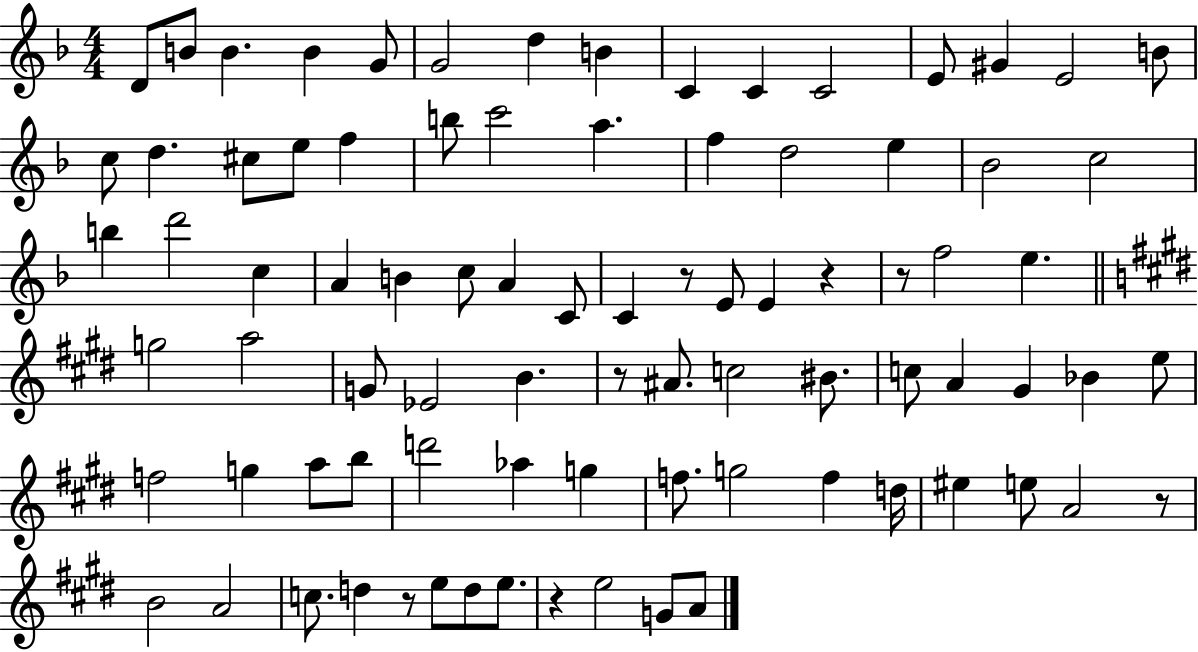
X:1
T:
M:4/4
L:1/8
K:F
D =B =B3 =B2 G | G4 d2 =B2 | C2 C2 C4 | E ^G2 E4 =B |
c d3 ^c e f2 | =b c'4 a3 | f2 d4 e2 | B4 c4 |
=b2 d'4 c2 | A2 =B2 c A2 C | C2 z E E2 z2 | z f4 e3 ||
K:E
=g4 a4 | =G _E4 B3 | z ^A3/2 =c4 ^B3/2 | =c A2 G2 _B2 e |
=f4 =g2 a b | =d'4 _a2 =g2 | =f3/2 =g4 =f2 =d/2 | ^e2 =e A4 z |
B4 A4 | =c3/2 =d2 z e =d e3/2 | z2 e4 =G A |]